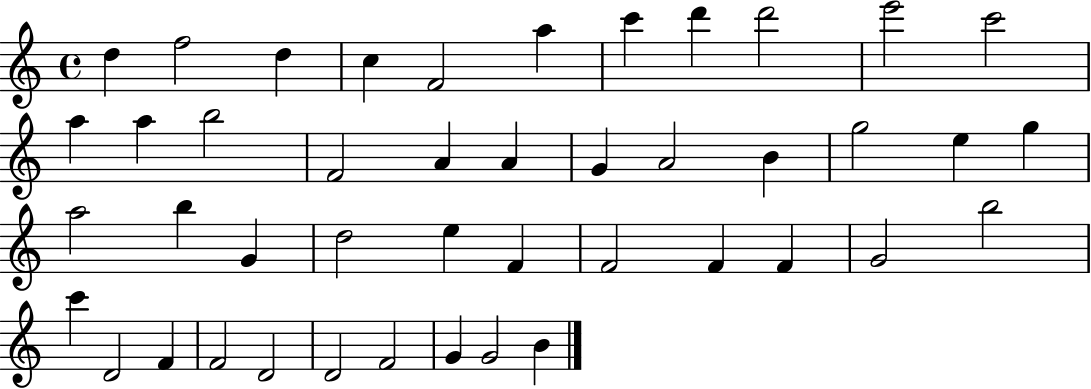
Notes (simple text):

D5/q F5/h D5/q C5/q F4/h A5/q C6/q D6/q D6/h E6/h C6/h A5/q A5/q B5/h F4/h A4/q A4/q G4/q A4/h B4/q G5/h E5/q G5/q A5/h B5/q G4/q D5/h E5/q F4/q F4/h F4/q F4/q G4/h B5/h C6/q D4/h F4/q F4/h D4/h D4/h F4/h G4/q G4/h B4/q